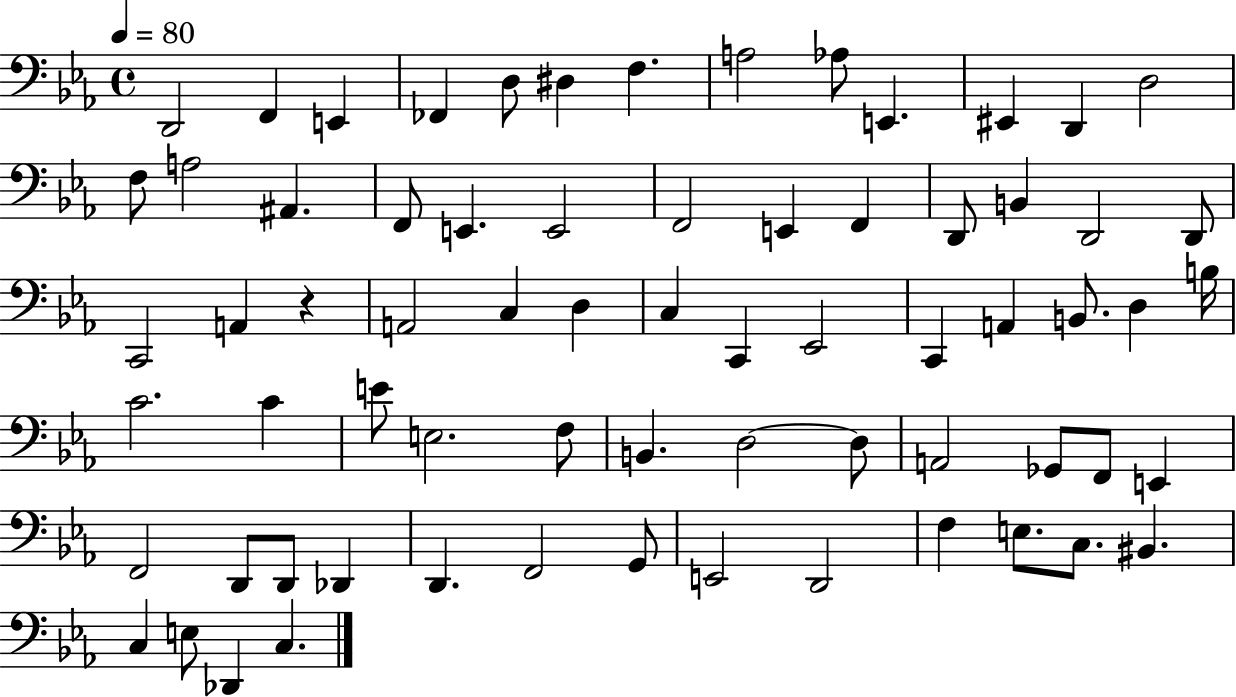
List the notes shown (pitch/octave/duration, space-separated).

D2/h F2/q E2/q Fb2/q D3/e D#3/q F3/q. A3/h Ab3/e E2/q. E#2/q D2/q D3/h F3/e A3/h A#2/q. F2/e E2/q. E2/h F2/h E2/q F2/q D2/e B2/q D2/h D2/e C2/h A2/q R/q A2/h C3/q D3/q C3/q C2/q Eb2/h C2/q A2/q B2/e. D3/q B3/s C4/h. C4/q E4/e E3/h. F3/e B2/q. D3/h D3/e A2/h Gb2/e F2/e E2/q F2/h D2/e D2/e Db2/q D2/q. F2/h G2/e E2/h D2/h F3/q E3/e. C3/e. B#2/q. C3/q E3/e Db2/q C3/q.